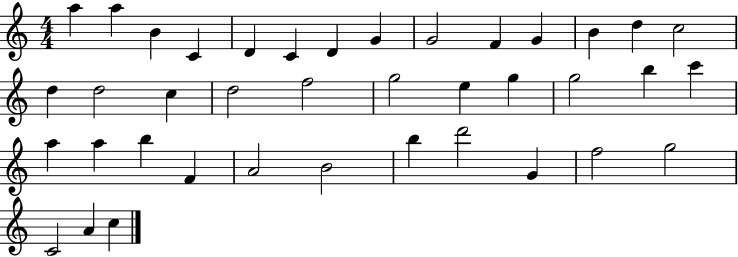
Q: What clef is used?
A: treble